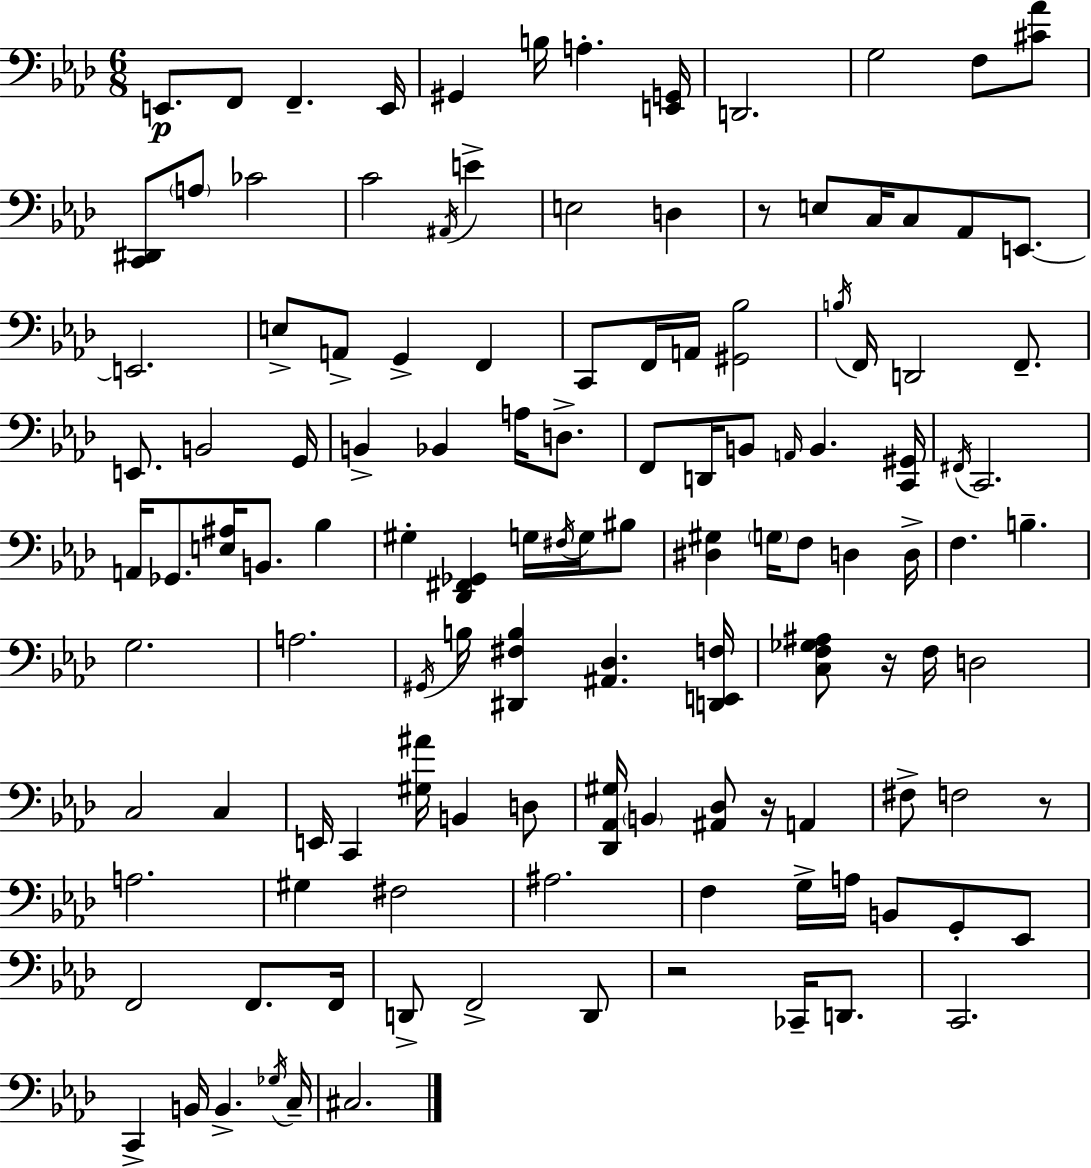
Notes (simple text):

E2/e. F2/e F2/q. E2/s G#2/q B3/s A3/q. [E2,G2]/s D2/h. G3/h F3/e [C#4,Ab4]/e [C2,D#2]/e A3/e Cb4/h C4/h {A#2/s} E4/q E3/h D3/q R/e E3/e C3/s C3/e Ab2/e E2/e. E2/h. E3/e A2/e G2/q F2/q C2/e F2/s A2/s [G#2,Bb3]/h {B3/s} F2/s D2/h F2/e. E2/e. B2/h G2/s B2/q Bb2/q A3/s D3/e. F2/e D2/s B2/e {A2/s} B2/q. [C2,G#2]/s {F#2/s} C2/h. A2/s Gb2/e. [E3,A#3]/s B2/e. Bb3/q G#3/q [Db2,F#2,Gb2]/q G3/s {F#3/s} G3/s B#3/e [D#3,G#3]/q G3/s F3/e D3/q D3/s F3/q. B3/q. G3/h. A3/h. {G#2/s} B3/s [D#2,F#3,B3]/q [A#2,Db3]/q. [D2,E2,F3]/s [C3,F3,Gb3,A#3]/e R/s F3/s D3/h C3/h C3/q E2/s C2/q [G#3,A#4]/s B2/q D3/e [Db2,Ab2,G#3]/s B2/q [A#2,Db3]/e R/s A2/q F#3/e F3/h R/e A3/h. G#3/q F#3/h A#3/h. F3/q G3/s A3/s B2/e G2/e Eb2/e F2/h F2/e. F2/s D2/e F2/h D2/e R/h Cb2/s D2/e. C2/h. C2/q B2/s B2/q. {Gb3/s} C3/s C#3/h.